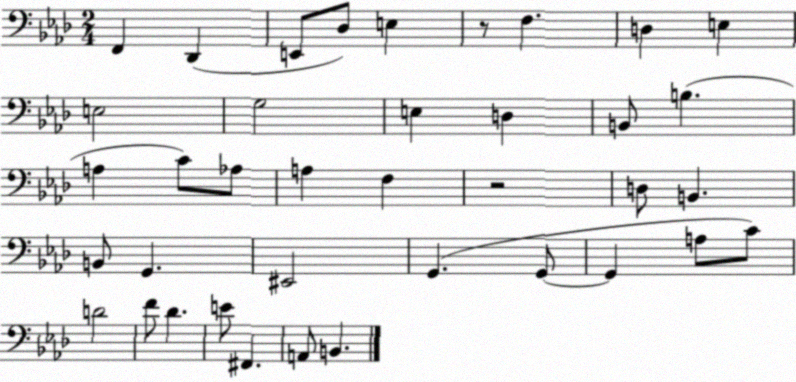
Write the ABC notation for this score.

X:1
T:
M:2/4
L:1/8
K:Ab clef=bass
F,,2 (D,,2 | =E,, D,) =E,2 | z F,3 | =D,2 =E,2 |
=E,4 | G,4 | =E,2 =D,2 | =B,, (=B,3 |
=A,2 C) _A, | =A,2 F,2 | z4 | =D, =B,,3 |
=B,, G,,3 | ^E,,4 | (G,,3 G,,- | G,,2 =A, C) |
=D4 | F D3 | =E ^F,,3 | =A,, =B,,3 |]